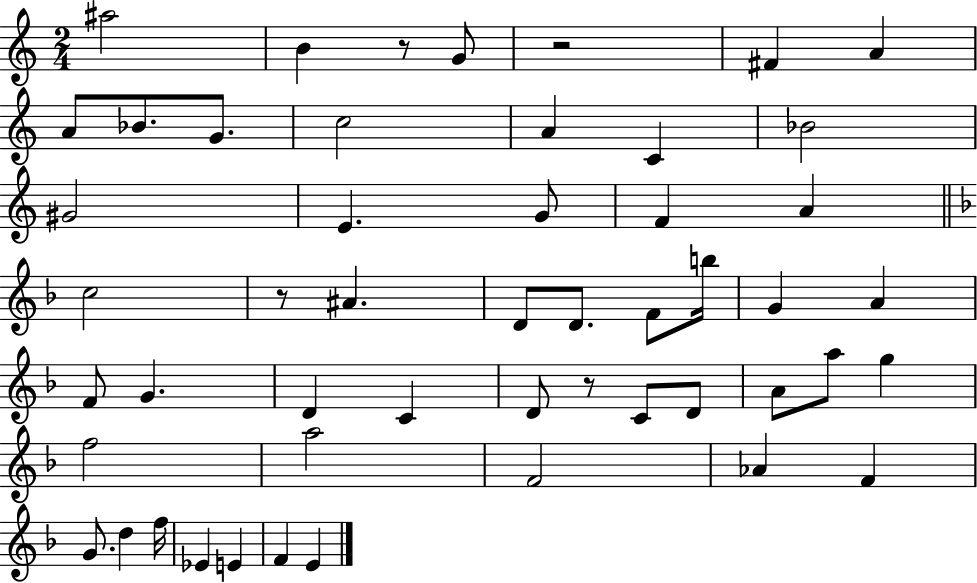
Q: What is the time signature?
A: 2/4